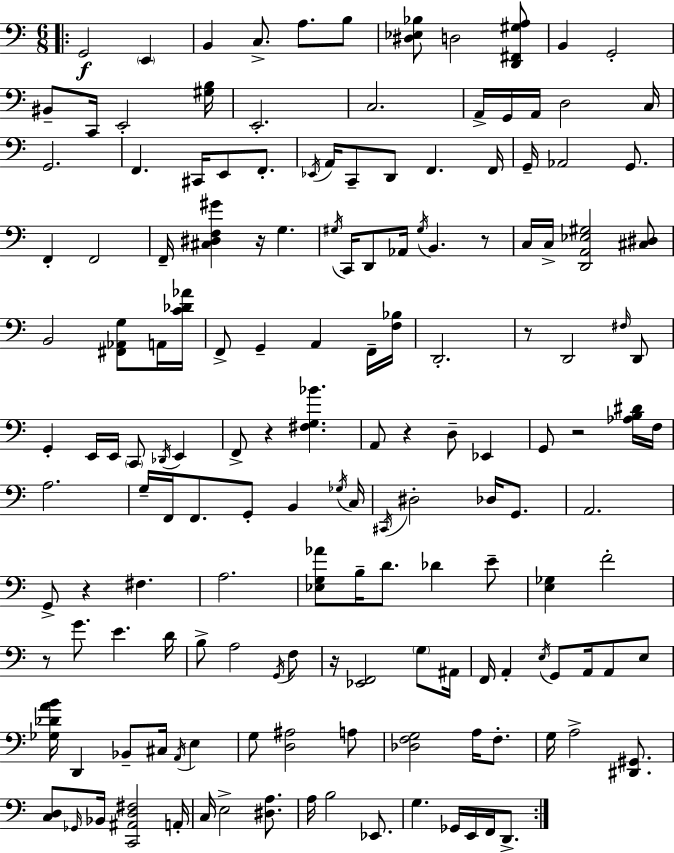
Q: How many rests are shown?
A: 9